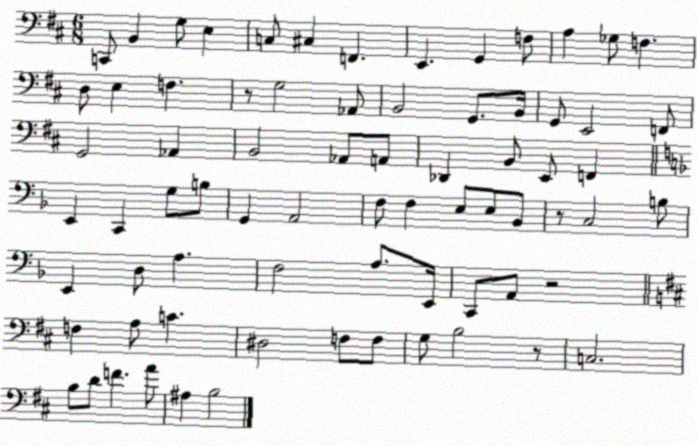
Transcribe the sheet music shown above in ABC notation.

X:1
T:
M:6/8
L:1/8
K:D clef=bass
=C,, B,,2 G, E,2 | =C, ^C,2 =F,,3 | E,,3 G,,2 =F, | A,2 _G, =F,3 |
D, E,2 =F,3 | z G,4 _A,, | B,,4 G,,3/2 B,,/2 | G,, E,,4 =F,, |
G,,4 _A,,2 | B,,4 _A,, =A,, | _D,,2 B,, E,, =F,,2 ||
K:F clef=bass
E,,2 C,,2 G, =B, | G,,2 A,,4 | F, F,2 E, E, B,, | z C,4 =B, |
E,,2 D, A,3 | F,4 A,3/2 E,,/2 | C,, A,, z4 ||
K:D clef=bass
=F,2 A, =C3 | ^D,4 =F, =F, | G, B,4 z | =C,6 |
B, D =F3 A | ^A,2 B,4 |]